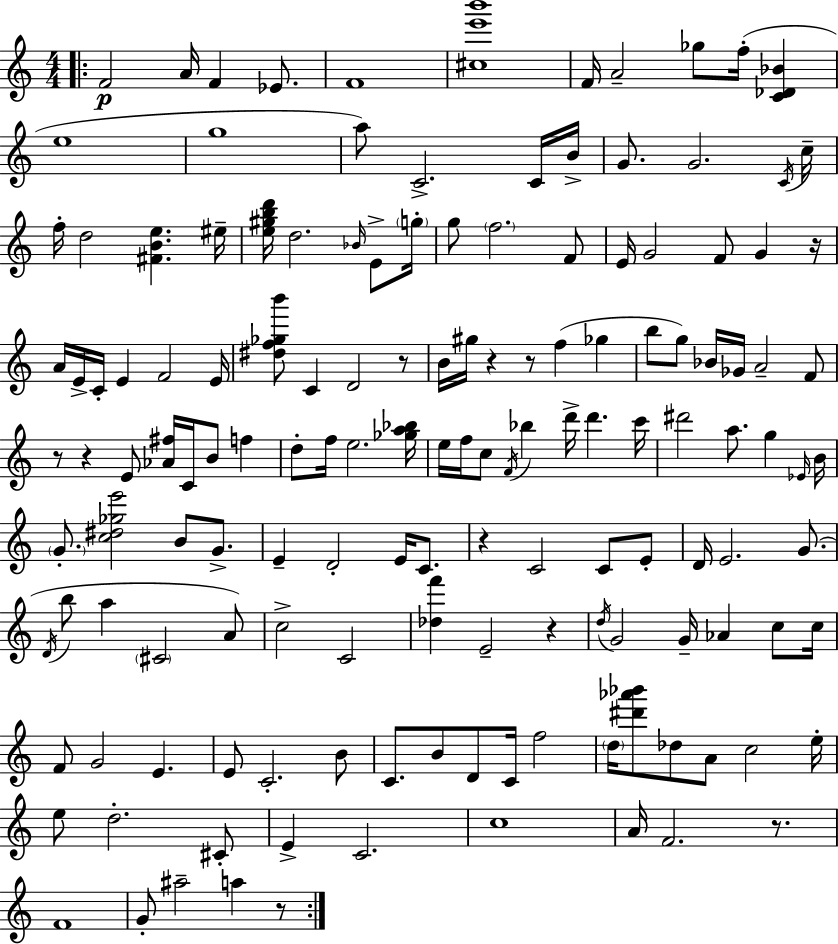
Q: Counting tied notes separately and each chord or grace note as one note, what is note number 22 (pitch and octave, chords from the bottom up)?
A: F5